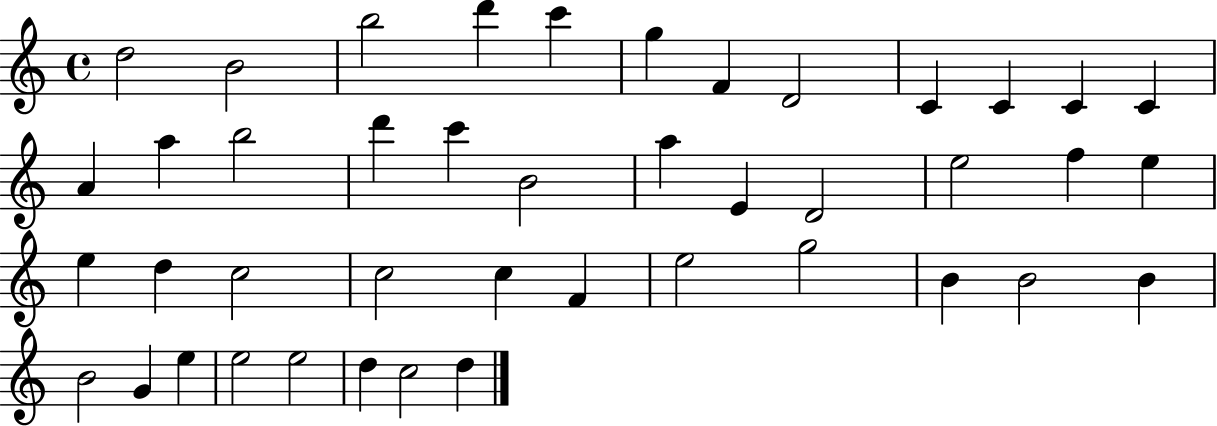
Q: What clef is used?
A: treble